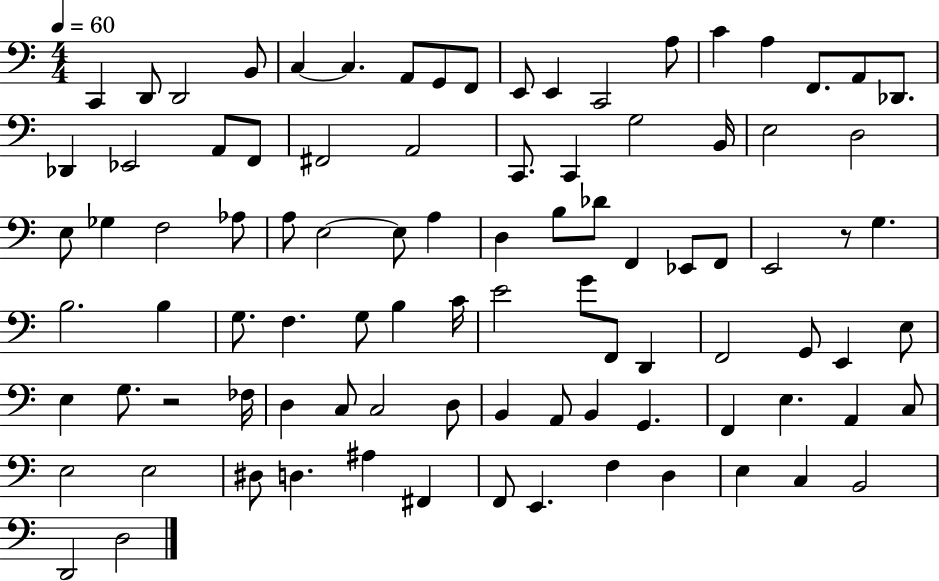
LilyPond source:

{
  \clef bass
  \numericTimeSignature
  \time 4/4
  \key c \major
  \tempo 4 = 60
  c,4 d,8 d,2 b,8 | c4~ c4. a,8 g,8 f,8 | e,8 e,4 c,2 a8 | c'4 a4 f,8. a,8 des,8. | \break des,4 ees,2 a,8 f,8 | fis,2 a,2 | c,8. c,4 g2 b,16 | e2 d2 | \break e8 ges4 f2 aes8 | a8 e2~ e8 a4 | d4 b8 des'8 f,4 ees,8 f,8 | e,2 r8 g4. | \break b2. b4 | g8. f4. g8 b4 c'16 | e'2 g'8 f,8 d,4 | f,2 g,8 e,4 e8 | \break e4 g8. r2 fes16 | d4 c8 c2 d8 | b,4 a,8 b,4 g,4. | f,4 e4. a,4 c8 | \break e2 e2 | dis8 d4. ais4 fis,4 | f,8 e,4. f4 d4 | e4 c4 b,2 | \break d,2 d2 | \bar "|."
}